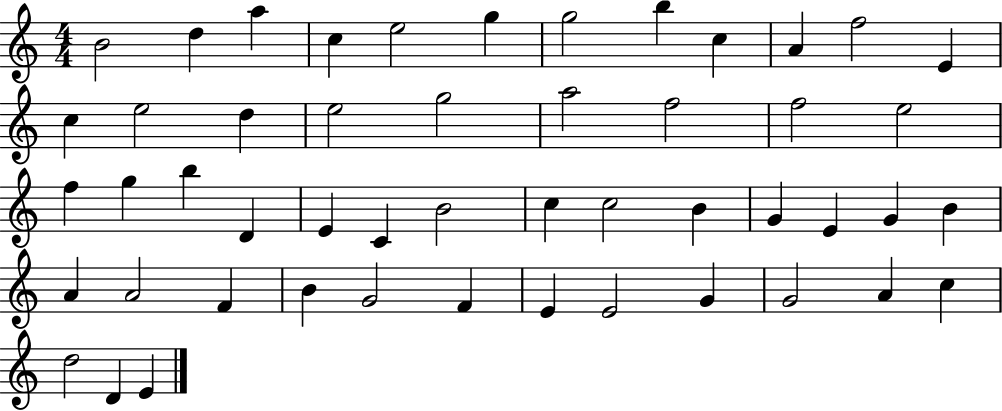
X:1
T:
M:4/4
L:1/8
K:C
B4 d2 a2 | c2 e4 g2 | g4 b2 c2 | A2 f4 E2 |
c2 e4 d2 | e4 g4 | a4 f4 | f4 e4 |
f2 g2 b2 D2 | E2 C2 B4 | c2 c4 B2 | G2 E2 G2 B2 |
A2 A4 F2 | B2 G4 F2 | E2 E4 G2 | G4 A2 c2 |
d4 D2 E2 |]